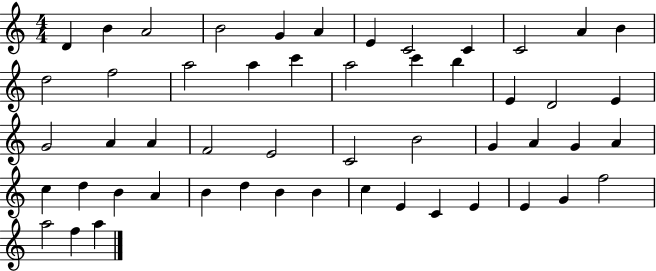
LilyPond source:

{
  \clef treble
  \numericTimeSignature
  \time 4/4
  \key c \major
  d'4 b'4 a'2 | b'2 g'4 a'4 | e'4 c'2 c'4 | c'2 a'4 b'4 | \break d''2 f''2 | a''2 a''4 c'''4 | a''2 c'''4 b''4 | e'4 d'2 e'4 | \break g'2 a'4 a'4 | f'2 e'2 | c'2 b'2 | g'4 a'4 g'4 a'4 | \break c''4 d''4 b'4 a'4 | b'4 d''4 b'4 b'4 | c''4 e'4 c'4 e'4 | e'4 g'4 f''2 | \break a''2 f''4 a''4 | \bar "|."
}